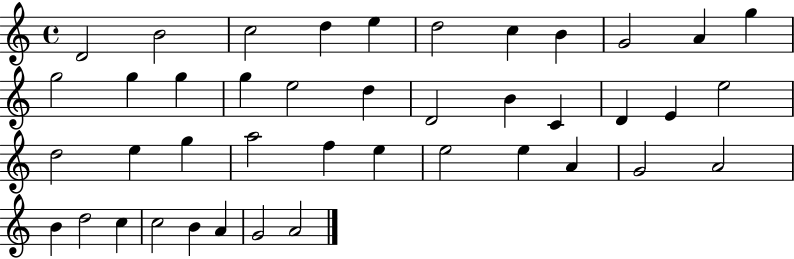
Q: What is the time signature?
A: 4/4